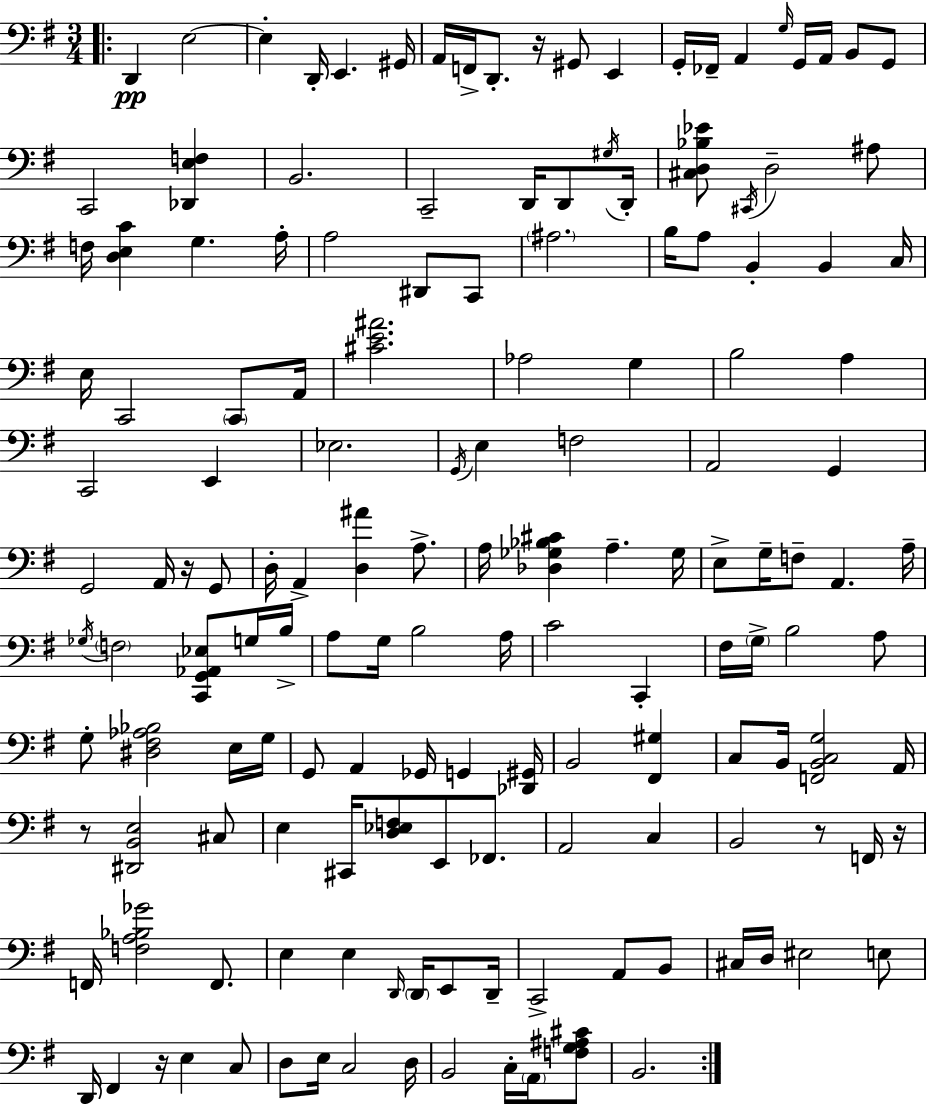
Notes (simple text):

D2/q E3/h E3/q D2/s E2/q. G#2/s A2/s F2/s D2/e. R/s G#2/e E2/q G2/s Fb2/s A2/q {G3/s} G2/s A2/s B2/e G2/e C2/h [Db2,E3,F3]/q B2/h. C2/h D2/s D2/e {G#3/s} D2/s [C#3,D3,Bb3,Eb4]/e {C#2/s} D3/h A#3/e F3/s [D3,E3,C4]/q G3/q. A3/s A3/h D#2/e C2/e A#3/h. B3/s A3/e B2/q B2/q C3/s E3/s C2/h C2/e A2/s [C#4,E4,A#4]/h. Ab3/h G3/q B3/h A3/q C2/h E2/q Eb3/h. {G2/s} E3/q F3/h A2/h G2/q G2/h A2/s R/s G2/e D3/s A2/q [D3,A#4]/q A3/e. A3/s [Db3,Gb3,Bb3,C#4]/q A3/q. Gb3/s E3/e G3/s F3/e A2/q. A3/s {Gb3/s} F3/h [C2,G2,Ab2,Eb3]/e G3/s B3/s A3/e G3/s B3/h A3/s C4/h C2/q F#3/s G3/s B3/h A3/e G3/e [D#3,F#3,Ab3,Bb3]/h E3/s G3/s G2/e A2/q Gb2/s G2/q [Db2,G#2]/s B2/h [F#2,G#3]/q C3/e B2/s [F2,B2,C3,G3]/h A2/s R/e [D#2,B2,E3]/h C#3/e E3/q C#2/s [D3,Eb3,F3]/e E2/e Fb2/e. A2/h C3/q B2/h R/e F2/s R/s F2/s [F3,A3,Bb3,Gb4]/h F2/e. E3/q E3/q {D2/s} D2/s E2/e D2/s C2/h A2/e B2/e C#3/s D3/s E#3/h E3/e D2/s F#2/q R/s E3/q C3/e D3/e E3/s C3/h D3/s B2/h C3/s A2/s [F3,G3,A#3,C#4]/e B2/h.